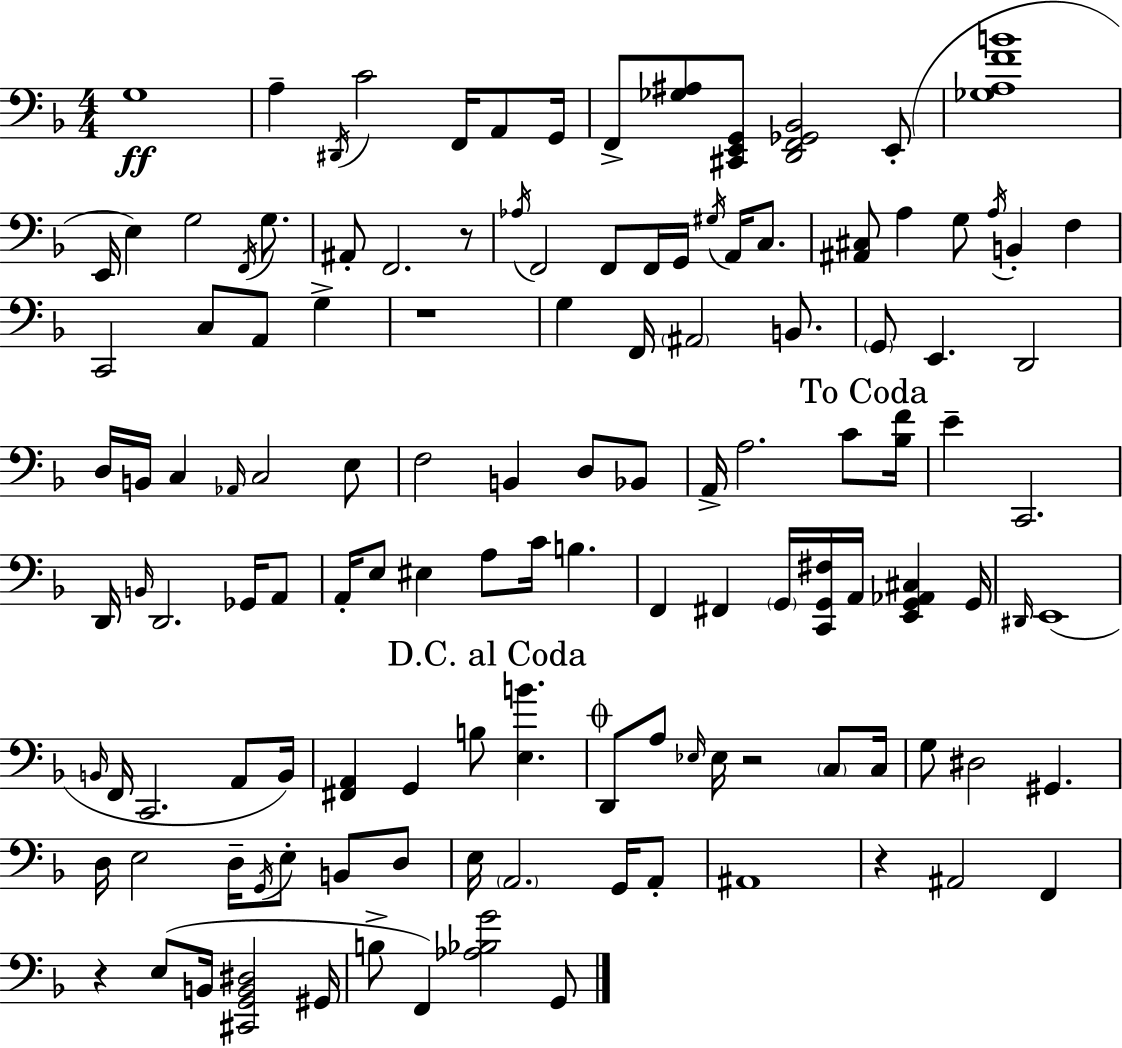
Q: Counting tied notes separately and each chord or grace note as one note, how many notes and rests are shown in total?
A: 126